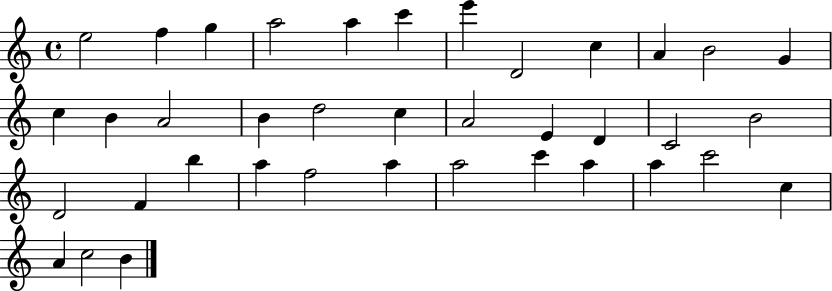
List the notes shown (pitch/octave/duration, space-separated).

E5/h F5/q G5/q A5/h A5/q C6/q E6/q D4/h C5/q A4/q B4/h G4/q C5/q B4/q A4/h B4/q D5/h C5/q A4/h E4/q D4/q C4/h B4/h D4/h F4/q B5/q A5/q F5/h A5/q A5/h C6/q A5/q A5/q C6/h C5/q A4/q C5/h B4/q